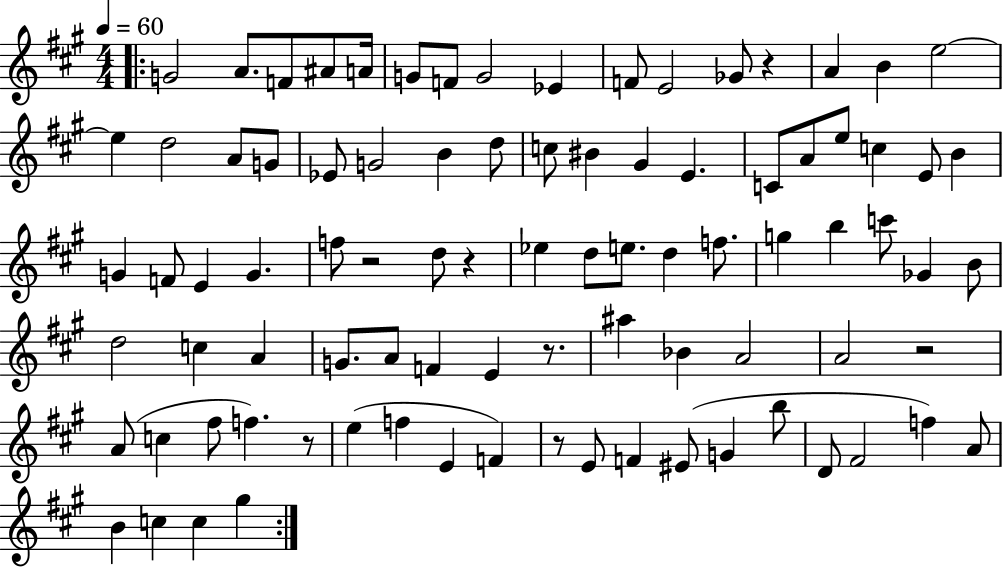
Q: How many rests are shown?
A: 7